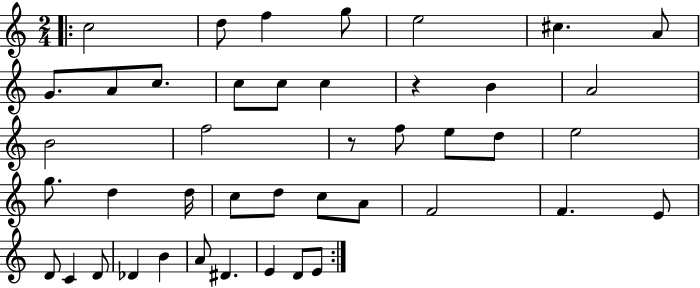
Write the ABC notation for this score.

X:1
T:
M:2/4
L:1/8
K:C
|: c4 | d f2 g | e4 | ^c3 A |
G3/2 A c3/2 | c c c2 | z2 B2 | A4 |
B4 | f4 | z f e d | e4 |
g3/2 d2 d/2 | c d c A | F4 | F3 E |
D C2 D | _D2 B2 | A ^D3 | E2 D E :|